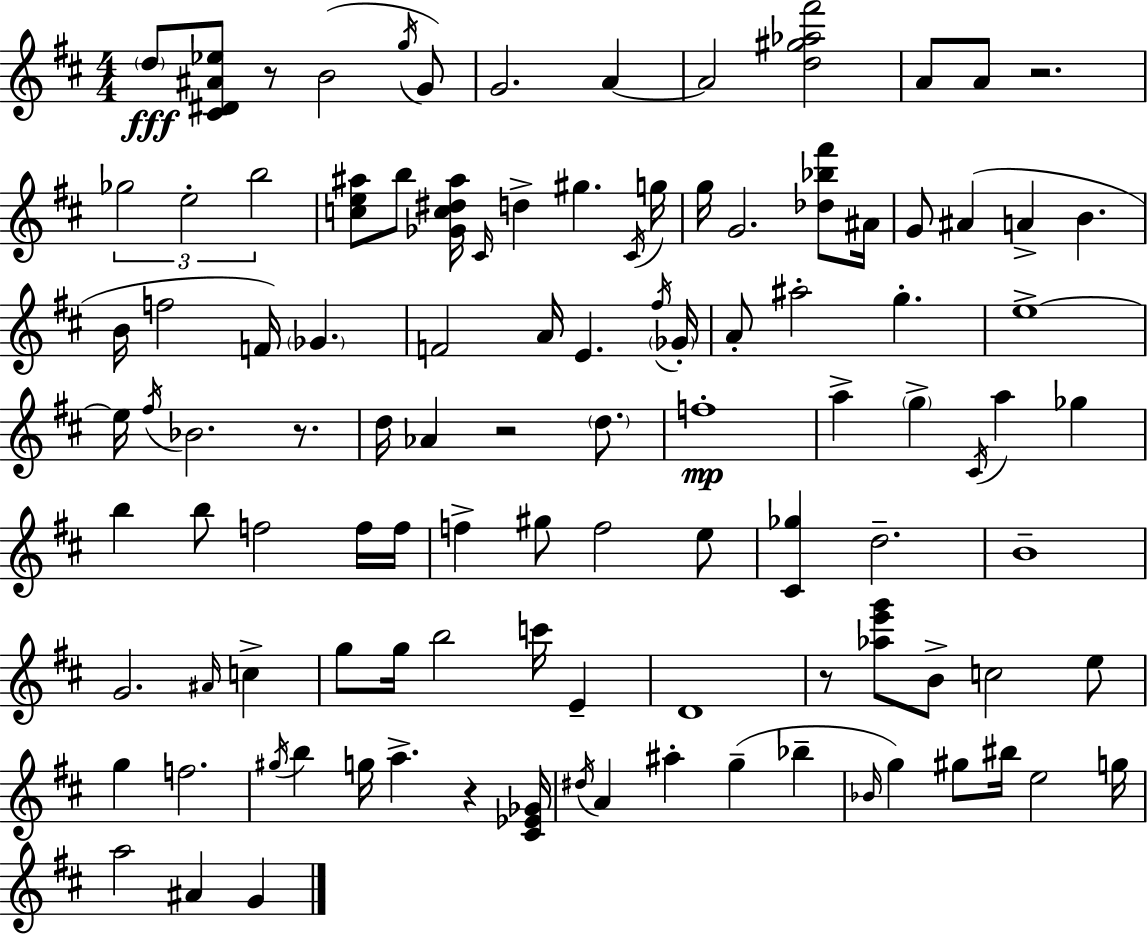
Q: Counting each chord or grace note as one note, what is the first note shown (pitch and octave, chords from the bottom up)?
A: D5